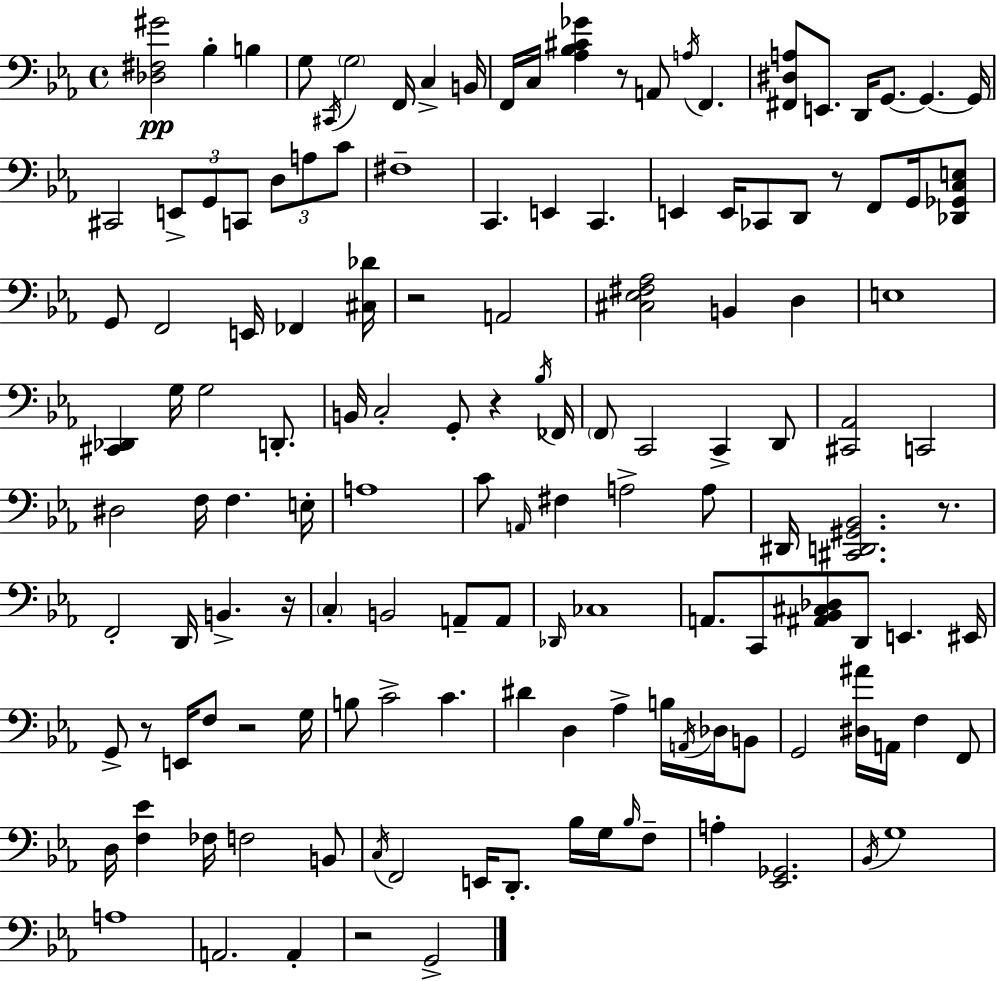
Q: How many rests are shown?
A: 9